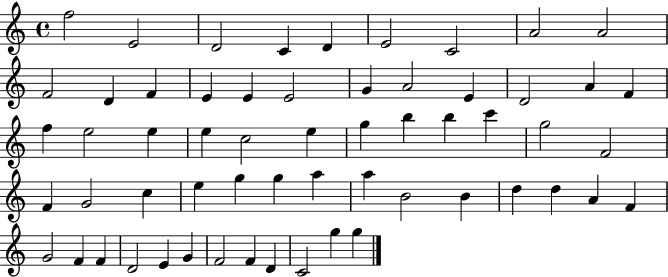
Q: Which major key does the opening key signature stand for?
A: C major